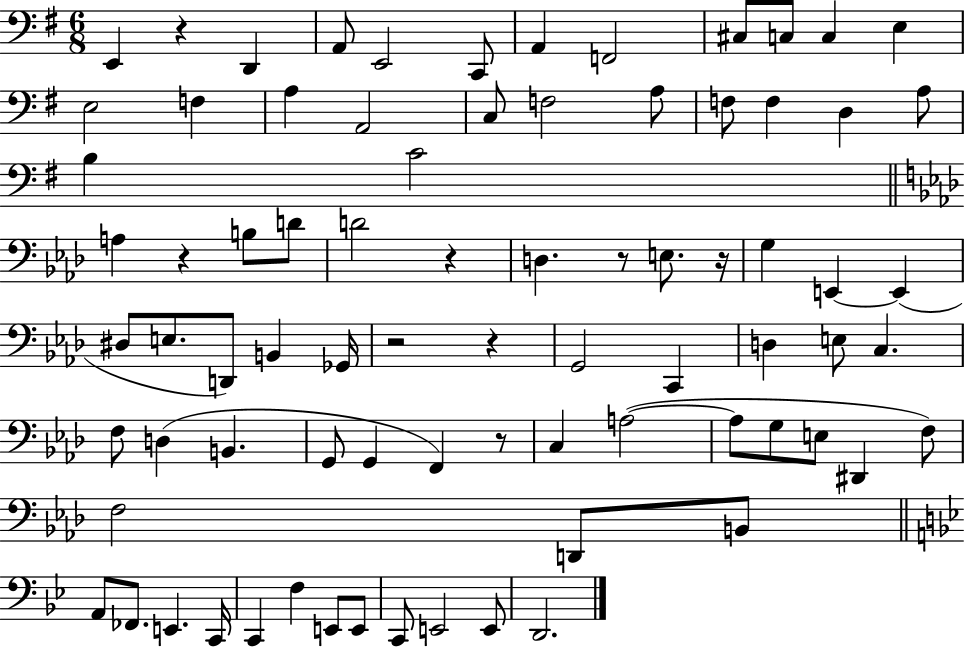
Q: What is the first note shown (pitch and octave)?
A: E2